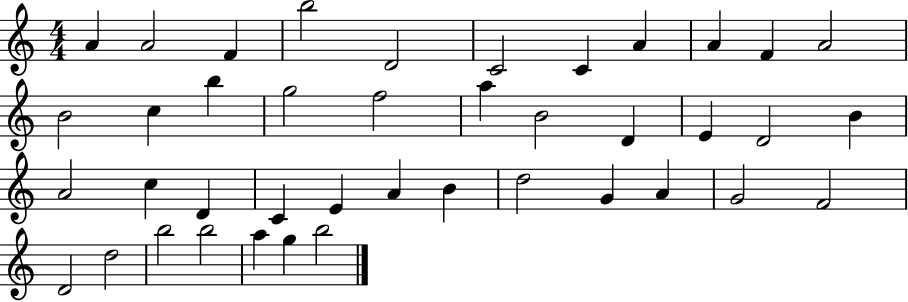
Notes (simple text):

A4/q A4/h F4/q B5/h D4/h C4/h C4/q A4/q A4/q F4/q A4/h B4/h C5/q B5/q G5/h F5/h A5/q B4/h D4/q E4/q D4/h B4/q A4/h C5/q D4/q C4/q E4/q A4/q B4/q D5/h G4/q A4/q G4/h F4/h D4/h D5/h B5/h B5/h A5/q G5/q B5/h